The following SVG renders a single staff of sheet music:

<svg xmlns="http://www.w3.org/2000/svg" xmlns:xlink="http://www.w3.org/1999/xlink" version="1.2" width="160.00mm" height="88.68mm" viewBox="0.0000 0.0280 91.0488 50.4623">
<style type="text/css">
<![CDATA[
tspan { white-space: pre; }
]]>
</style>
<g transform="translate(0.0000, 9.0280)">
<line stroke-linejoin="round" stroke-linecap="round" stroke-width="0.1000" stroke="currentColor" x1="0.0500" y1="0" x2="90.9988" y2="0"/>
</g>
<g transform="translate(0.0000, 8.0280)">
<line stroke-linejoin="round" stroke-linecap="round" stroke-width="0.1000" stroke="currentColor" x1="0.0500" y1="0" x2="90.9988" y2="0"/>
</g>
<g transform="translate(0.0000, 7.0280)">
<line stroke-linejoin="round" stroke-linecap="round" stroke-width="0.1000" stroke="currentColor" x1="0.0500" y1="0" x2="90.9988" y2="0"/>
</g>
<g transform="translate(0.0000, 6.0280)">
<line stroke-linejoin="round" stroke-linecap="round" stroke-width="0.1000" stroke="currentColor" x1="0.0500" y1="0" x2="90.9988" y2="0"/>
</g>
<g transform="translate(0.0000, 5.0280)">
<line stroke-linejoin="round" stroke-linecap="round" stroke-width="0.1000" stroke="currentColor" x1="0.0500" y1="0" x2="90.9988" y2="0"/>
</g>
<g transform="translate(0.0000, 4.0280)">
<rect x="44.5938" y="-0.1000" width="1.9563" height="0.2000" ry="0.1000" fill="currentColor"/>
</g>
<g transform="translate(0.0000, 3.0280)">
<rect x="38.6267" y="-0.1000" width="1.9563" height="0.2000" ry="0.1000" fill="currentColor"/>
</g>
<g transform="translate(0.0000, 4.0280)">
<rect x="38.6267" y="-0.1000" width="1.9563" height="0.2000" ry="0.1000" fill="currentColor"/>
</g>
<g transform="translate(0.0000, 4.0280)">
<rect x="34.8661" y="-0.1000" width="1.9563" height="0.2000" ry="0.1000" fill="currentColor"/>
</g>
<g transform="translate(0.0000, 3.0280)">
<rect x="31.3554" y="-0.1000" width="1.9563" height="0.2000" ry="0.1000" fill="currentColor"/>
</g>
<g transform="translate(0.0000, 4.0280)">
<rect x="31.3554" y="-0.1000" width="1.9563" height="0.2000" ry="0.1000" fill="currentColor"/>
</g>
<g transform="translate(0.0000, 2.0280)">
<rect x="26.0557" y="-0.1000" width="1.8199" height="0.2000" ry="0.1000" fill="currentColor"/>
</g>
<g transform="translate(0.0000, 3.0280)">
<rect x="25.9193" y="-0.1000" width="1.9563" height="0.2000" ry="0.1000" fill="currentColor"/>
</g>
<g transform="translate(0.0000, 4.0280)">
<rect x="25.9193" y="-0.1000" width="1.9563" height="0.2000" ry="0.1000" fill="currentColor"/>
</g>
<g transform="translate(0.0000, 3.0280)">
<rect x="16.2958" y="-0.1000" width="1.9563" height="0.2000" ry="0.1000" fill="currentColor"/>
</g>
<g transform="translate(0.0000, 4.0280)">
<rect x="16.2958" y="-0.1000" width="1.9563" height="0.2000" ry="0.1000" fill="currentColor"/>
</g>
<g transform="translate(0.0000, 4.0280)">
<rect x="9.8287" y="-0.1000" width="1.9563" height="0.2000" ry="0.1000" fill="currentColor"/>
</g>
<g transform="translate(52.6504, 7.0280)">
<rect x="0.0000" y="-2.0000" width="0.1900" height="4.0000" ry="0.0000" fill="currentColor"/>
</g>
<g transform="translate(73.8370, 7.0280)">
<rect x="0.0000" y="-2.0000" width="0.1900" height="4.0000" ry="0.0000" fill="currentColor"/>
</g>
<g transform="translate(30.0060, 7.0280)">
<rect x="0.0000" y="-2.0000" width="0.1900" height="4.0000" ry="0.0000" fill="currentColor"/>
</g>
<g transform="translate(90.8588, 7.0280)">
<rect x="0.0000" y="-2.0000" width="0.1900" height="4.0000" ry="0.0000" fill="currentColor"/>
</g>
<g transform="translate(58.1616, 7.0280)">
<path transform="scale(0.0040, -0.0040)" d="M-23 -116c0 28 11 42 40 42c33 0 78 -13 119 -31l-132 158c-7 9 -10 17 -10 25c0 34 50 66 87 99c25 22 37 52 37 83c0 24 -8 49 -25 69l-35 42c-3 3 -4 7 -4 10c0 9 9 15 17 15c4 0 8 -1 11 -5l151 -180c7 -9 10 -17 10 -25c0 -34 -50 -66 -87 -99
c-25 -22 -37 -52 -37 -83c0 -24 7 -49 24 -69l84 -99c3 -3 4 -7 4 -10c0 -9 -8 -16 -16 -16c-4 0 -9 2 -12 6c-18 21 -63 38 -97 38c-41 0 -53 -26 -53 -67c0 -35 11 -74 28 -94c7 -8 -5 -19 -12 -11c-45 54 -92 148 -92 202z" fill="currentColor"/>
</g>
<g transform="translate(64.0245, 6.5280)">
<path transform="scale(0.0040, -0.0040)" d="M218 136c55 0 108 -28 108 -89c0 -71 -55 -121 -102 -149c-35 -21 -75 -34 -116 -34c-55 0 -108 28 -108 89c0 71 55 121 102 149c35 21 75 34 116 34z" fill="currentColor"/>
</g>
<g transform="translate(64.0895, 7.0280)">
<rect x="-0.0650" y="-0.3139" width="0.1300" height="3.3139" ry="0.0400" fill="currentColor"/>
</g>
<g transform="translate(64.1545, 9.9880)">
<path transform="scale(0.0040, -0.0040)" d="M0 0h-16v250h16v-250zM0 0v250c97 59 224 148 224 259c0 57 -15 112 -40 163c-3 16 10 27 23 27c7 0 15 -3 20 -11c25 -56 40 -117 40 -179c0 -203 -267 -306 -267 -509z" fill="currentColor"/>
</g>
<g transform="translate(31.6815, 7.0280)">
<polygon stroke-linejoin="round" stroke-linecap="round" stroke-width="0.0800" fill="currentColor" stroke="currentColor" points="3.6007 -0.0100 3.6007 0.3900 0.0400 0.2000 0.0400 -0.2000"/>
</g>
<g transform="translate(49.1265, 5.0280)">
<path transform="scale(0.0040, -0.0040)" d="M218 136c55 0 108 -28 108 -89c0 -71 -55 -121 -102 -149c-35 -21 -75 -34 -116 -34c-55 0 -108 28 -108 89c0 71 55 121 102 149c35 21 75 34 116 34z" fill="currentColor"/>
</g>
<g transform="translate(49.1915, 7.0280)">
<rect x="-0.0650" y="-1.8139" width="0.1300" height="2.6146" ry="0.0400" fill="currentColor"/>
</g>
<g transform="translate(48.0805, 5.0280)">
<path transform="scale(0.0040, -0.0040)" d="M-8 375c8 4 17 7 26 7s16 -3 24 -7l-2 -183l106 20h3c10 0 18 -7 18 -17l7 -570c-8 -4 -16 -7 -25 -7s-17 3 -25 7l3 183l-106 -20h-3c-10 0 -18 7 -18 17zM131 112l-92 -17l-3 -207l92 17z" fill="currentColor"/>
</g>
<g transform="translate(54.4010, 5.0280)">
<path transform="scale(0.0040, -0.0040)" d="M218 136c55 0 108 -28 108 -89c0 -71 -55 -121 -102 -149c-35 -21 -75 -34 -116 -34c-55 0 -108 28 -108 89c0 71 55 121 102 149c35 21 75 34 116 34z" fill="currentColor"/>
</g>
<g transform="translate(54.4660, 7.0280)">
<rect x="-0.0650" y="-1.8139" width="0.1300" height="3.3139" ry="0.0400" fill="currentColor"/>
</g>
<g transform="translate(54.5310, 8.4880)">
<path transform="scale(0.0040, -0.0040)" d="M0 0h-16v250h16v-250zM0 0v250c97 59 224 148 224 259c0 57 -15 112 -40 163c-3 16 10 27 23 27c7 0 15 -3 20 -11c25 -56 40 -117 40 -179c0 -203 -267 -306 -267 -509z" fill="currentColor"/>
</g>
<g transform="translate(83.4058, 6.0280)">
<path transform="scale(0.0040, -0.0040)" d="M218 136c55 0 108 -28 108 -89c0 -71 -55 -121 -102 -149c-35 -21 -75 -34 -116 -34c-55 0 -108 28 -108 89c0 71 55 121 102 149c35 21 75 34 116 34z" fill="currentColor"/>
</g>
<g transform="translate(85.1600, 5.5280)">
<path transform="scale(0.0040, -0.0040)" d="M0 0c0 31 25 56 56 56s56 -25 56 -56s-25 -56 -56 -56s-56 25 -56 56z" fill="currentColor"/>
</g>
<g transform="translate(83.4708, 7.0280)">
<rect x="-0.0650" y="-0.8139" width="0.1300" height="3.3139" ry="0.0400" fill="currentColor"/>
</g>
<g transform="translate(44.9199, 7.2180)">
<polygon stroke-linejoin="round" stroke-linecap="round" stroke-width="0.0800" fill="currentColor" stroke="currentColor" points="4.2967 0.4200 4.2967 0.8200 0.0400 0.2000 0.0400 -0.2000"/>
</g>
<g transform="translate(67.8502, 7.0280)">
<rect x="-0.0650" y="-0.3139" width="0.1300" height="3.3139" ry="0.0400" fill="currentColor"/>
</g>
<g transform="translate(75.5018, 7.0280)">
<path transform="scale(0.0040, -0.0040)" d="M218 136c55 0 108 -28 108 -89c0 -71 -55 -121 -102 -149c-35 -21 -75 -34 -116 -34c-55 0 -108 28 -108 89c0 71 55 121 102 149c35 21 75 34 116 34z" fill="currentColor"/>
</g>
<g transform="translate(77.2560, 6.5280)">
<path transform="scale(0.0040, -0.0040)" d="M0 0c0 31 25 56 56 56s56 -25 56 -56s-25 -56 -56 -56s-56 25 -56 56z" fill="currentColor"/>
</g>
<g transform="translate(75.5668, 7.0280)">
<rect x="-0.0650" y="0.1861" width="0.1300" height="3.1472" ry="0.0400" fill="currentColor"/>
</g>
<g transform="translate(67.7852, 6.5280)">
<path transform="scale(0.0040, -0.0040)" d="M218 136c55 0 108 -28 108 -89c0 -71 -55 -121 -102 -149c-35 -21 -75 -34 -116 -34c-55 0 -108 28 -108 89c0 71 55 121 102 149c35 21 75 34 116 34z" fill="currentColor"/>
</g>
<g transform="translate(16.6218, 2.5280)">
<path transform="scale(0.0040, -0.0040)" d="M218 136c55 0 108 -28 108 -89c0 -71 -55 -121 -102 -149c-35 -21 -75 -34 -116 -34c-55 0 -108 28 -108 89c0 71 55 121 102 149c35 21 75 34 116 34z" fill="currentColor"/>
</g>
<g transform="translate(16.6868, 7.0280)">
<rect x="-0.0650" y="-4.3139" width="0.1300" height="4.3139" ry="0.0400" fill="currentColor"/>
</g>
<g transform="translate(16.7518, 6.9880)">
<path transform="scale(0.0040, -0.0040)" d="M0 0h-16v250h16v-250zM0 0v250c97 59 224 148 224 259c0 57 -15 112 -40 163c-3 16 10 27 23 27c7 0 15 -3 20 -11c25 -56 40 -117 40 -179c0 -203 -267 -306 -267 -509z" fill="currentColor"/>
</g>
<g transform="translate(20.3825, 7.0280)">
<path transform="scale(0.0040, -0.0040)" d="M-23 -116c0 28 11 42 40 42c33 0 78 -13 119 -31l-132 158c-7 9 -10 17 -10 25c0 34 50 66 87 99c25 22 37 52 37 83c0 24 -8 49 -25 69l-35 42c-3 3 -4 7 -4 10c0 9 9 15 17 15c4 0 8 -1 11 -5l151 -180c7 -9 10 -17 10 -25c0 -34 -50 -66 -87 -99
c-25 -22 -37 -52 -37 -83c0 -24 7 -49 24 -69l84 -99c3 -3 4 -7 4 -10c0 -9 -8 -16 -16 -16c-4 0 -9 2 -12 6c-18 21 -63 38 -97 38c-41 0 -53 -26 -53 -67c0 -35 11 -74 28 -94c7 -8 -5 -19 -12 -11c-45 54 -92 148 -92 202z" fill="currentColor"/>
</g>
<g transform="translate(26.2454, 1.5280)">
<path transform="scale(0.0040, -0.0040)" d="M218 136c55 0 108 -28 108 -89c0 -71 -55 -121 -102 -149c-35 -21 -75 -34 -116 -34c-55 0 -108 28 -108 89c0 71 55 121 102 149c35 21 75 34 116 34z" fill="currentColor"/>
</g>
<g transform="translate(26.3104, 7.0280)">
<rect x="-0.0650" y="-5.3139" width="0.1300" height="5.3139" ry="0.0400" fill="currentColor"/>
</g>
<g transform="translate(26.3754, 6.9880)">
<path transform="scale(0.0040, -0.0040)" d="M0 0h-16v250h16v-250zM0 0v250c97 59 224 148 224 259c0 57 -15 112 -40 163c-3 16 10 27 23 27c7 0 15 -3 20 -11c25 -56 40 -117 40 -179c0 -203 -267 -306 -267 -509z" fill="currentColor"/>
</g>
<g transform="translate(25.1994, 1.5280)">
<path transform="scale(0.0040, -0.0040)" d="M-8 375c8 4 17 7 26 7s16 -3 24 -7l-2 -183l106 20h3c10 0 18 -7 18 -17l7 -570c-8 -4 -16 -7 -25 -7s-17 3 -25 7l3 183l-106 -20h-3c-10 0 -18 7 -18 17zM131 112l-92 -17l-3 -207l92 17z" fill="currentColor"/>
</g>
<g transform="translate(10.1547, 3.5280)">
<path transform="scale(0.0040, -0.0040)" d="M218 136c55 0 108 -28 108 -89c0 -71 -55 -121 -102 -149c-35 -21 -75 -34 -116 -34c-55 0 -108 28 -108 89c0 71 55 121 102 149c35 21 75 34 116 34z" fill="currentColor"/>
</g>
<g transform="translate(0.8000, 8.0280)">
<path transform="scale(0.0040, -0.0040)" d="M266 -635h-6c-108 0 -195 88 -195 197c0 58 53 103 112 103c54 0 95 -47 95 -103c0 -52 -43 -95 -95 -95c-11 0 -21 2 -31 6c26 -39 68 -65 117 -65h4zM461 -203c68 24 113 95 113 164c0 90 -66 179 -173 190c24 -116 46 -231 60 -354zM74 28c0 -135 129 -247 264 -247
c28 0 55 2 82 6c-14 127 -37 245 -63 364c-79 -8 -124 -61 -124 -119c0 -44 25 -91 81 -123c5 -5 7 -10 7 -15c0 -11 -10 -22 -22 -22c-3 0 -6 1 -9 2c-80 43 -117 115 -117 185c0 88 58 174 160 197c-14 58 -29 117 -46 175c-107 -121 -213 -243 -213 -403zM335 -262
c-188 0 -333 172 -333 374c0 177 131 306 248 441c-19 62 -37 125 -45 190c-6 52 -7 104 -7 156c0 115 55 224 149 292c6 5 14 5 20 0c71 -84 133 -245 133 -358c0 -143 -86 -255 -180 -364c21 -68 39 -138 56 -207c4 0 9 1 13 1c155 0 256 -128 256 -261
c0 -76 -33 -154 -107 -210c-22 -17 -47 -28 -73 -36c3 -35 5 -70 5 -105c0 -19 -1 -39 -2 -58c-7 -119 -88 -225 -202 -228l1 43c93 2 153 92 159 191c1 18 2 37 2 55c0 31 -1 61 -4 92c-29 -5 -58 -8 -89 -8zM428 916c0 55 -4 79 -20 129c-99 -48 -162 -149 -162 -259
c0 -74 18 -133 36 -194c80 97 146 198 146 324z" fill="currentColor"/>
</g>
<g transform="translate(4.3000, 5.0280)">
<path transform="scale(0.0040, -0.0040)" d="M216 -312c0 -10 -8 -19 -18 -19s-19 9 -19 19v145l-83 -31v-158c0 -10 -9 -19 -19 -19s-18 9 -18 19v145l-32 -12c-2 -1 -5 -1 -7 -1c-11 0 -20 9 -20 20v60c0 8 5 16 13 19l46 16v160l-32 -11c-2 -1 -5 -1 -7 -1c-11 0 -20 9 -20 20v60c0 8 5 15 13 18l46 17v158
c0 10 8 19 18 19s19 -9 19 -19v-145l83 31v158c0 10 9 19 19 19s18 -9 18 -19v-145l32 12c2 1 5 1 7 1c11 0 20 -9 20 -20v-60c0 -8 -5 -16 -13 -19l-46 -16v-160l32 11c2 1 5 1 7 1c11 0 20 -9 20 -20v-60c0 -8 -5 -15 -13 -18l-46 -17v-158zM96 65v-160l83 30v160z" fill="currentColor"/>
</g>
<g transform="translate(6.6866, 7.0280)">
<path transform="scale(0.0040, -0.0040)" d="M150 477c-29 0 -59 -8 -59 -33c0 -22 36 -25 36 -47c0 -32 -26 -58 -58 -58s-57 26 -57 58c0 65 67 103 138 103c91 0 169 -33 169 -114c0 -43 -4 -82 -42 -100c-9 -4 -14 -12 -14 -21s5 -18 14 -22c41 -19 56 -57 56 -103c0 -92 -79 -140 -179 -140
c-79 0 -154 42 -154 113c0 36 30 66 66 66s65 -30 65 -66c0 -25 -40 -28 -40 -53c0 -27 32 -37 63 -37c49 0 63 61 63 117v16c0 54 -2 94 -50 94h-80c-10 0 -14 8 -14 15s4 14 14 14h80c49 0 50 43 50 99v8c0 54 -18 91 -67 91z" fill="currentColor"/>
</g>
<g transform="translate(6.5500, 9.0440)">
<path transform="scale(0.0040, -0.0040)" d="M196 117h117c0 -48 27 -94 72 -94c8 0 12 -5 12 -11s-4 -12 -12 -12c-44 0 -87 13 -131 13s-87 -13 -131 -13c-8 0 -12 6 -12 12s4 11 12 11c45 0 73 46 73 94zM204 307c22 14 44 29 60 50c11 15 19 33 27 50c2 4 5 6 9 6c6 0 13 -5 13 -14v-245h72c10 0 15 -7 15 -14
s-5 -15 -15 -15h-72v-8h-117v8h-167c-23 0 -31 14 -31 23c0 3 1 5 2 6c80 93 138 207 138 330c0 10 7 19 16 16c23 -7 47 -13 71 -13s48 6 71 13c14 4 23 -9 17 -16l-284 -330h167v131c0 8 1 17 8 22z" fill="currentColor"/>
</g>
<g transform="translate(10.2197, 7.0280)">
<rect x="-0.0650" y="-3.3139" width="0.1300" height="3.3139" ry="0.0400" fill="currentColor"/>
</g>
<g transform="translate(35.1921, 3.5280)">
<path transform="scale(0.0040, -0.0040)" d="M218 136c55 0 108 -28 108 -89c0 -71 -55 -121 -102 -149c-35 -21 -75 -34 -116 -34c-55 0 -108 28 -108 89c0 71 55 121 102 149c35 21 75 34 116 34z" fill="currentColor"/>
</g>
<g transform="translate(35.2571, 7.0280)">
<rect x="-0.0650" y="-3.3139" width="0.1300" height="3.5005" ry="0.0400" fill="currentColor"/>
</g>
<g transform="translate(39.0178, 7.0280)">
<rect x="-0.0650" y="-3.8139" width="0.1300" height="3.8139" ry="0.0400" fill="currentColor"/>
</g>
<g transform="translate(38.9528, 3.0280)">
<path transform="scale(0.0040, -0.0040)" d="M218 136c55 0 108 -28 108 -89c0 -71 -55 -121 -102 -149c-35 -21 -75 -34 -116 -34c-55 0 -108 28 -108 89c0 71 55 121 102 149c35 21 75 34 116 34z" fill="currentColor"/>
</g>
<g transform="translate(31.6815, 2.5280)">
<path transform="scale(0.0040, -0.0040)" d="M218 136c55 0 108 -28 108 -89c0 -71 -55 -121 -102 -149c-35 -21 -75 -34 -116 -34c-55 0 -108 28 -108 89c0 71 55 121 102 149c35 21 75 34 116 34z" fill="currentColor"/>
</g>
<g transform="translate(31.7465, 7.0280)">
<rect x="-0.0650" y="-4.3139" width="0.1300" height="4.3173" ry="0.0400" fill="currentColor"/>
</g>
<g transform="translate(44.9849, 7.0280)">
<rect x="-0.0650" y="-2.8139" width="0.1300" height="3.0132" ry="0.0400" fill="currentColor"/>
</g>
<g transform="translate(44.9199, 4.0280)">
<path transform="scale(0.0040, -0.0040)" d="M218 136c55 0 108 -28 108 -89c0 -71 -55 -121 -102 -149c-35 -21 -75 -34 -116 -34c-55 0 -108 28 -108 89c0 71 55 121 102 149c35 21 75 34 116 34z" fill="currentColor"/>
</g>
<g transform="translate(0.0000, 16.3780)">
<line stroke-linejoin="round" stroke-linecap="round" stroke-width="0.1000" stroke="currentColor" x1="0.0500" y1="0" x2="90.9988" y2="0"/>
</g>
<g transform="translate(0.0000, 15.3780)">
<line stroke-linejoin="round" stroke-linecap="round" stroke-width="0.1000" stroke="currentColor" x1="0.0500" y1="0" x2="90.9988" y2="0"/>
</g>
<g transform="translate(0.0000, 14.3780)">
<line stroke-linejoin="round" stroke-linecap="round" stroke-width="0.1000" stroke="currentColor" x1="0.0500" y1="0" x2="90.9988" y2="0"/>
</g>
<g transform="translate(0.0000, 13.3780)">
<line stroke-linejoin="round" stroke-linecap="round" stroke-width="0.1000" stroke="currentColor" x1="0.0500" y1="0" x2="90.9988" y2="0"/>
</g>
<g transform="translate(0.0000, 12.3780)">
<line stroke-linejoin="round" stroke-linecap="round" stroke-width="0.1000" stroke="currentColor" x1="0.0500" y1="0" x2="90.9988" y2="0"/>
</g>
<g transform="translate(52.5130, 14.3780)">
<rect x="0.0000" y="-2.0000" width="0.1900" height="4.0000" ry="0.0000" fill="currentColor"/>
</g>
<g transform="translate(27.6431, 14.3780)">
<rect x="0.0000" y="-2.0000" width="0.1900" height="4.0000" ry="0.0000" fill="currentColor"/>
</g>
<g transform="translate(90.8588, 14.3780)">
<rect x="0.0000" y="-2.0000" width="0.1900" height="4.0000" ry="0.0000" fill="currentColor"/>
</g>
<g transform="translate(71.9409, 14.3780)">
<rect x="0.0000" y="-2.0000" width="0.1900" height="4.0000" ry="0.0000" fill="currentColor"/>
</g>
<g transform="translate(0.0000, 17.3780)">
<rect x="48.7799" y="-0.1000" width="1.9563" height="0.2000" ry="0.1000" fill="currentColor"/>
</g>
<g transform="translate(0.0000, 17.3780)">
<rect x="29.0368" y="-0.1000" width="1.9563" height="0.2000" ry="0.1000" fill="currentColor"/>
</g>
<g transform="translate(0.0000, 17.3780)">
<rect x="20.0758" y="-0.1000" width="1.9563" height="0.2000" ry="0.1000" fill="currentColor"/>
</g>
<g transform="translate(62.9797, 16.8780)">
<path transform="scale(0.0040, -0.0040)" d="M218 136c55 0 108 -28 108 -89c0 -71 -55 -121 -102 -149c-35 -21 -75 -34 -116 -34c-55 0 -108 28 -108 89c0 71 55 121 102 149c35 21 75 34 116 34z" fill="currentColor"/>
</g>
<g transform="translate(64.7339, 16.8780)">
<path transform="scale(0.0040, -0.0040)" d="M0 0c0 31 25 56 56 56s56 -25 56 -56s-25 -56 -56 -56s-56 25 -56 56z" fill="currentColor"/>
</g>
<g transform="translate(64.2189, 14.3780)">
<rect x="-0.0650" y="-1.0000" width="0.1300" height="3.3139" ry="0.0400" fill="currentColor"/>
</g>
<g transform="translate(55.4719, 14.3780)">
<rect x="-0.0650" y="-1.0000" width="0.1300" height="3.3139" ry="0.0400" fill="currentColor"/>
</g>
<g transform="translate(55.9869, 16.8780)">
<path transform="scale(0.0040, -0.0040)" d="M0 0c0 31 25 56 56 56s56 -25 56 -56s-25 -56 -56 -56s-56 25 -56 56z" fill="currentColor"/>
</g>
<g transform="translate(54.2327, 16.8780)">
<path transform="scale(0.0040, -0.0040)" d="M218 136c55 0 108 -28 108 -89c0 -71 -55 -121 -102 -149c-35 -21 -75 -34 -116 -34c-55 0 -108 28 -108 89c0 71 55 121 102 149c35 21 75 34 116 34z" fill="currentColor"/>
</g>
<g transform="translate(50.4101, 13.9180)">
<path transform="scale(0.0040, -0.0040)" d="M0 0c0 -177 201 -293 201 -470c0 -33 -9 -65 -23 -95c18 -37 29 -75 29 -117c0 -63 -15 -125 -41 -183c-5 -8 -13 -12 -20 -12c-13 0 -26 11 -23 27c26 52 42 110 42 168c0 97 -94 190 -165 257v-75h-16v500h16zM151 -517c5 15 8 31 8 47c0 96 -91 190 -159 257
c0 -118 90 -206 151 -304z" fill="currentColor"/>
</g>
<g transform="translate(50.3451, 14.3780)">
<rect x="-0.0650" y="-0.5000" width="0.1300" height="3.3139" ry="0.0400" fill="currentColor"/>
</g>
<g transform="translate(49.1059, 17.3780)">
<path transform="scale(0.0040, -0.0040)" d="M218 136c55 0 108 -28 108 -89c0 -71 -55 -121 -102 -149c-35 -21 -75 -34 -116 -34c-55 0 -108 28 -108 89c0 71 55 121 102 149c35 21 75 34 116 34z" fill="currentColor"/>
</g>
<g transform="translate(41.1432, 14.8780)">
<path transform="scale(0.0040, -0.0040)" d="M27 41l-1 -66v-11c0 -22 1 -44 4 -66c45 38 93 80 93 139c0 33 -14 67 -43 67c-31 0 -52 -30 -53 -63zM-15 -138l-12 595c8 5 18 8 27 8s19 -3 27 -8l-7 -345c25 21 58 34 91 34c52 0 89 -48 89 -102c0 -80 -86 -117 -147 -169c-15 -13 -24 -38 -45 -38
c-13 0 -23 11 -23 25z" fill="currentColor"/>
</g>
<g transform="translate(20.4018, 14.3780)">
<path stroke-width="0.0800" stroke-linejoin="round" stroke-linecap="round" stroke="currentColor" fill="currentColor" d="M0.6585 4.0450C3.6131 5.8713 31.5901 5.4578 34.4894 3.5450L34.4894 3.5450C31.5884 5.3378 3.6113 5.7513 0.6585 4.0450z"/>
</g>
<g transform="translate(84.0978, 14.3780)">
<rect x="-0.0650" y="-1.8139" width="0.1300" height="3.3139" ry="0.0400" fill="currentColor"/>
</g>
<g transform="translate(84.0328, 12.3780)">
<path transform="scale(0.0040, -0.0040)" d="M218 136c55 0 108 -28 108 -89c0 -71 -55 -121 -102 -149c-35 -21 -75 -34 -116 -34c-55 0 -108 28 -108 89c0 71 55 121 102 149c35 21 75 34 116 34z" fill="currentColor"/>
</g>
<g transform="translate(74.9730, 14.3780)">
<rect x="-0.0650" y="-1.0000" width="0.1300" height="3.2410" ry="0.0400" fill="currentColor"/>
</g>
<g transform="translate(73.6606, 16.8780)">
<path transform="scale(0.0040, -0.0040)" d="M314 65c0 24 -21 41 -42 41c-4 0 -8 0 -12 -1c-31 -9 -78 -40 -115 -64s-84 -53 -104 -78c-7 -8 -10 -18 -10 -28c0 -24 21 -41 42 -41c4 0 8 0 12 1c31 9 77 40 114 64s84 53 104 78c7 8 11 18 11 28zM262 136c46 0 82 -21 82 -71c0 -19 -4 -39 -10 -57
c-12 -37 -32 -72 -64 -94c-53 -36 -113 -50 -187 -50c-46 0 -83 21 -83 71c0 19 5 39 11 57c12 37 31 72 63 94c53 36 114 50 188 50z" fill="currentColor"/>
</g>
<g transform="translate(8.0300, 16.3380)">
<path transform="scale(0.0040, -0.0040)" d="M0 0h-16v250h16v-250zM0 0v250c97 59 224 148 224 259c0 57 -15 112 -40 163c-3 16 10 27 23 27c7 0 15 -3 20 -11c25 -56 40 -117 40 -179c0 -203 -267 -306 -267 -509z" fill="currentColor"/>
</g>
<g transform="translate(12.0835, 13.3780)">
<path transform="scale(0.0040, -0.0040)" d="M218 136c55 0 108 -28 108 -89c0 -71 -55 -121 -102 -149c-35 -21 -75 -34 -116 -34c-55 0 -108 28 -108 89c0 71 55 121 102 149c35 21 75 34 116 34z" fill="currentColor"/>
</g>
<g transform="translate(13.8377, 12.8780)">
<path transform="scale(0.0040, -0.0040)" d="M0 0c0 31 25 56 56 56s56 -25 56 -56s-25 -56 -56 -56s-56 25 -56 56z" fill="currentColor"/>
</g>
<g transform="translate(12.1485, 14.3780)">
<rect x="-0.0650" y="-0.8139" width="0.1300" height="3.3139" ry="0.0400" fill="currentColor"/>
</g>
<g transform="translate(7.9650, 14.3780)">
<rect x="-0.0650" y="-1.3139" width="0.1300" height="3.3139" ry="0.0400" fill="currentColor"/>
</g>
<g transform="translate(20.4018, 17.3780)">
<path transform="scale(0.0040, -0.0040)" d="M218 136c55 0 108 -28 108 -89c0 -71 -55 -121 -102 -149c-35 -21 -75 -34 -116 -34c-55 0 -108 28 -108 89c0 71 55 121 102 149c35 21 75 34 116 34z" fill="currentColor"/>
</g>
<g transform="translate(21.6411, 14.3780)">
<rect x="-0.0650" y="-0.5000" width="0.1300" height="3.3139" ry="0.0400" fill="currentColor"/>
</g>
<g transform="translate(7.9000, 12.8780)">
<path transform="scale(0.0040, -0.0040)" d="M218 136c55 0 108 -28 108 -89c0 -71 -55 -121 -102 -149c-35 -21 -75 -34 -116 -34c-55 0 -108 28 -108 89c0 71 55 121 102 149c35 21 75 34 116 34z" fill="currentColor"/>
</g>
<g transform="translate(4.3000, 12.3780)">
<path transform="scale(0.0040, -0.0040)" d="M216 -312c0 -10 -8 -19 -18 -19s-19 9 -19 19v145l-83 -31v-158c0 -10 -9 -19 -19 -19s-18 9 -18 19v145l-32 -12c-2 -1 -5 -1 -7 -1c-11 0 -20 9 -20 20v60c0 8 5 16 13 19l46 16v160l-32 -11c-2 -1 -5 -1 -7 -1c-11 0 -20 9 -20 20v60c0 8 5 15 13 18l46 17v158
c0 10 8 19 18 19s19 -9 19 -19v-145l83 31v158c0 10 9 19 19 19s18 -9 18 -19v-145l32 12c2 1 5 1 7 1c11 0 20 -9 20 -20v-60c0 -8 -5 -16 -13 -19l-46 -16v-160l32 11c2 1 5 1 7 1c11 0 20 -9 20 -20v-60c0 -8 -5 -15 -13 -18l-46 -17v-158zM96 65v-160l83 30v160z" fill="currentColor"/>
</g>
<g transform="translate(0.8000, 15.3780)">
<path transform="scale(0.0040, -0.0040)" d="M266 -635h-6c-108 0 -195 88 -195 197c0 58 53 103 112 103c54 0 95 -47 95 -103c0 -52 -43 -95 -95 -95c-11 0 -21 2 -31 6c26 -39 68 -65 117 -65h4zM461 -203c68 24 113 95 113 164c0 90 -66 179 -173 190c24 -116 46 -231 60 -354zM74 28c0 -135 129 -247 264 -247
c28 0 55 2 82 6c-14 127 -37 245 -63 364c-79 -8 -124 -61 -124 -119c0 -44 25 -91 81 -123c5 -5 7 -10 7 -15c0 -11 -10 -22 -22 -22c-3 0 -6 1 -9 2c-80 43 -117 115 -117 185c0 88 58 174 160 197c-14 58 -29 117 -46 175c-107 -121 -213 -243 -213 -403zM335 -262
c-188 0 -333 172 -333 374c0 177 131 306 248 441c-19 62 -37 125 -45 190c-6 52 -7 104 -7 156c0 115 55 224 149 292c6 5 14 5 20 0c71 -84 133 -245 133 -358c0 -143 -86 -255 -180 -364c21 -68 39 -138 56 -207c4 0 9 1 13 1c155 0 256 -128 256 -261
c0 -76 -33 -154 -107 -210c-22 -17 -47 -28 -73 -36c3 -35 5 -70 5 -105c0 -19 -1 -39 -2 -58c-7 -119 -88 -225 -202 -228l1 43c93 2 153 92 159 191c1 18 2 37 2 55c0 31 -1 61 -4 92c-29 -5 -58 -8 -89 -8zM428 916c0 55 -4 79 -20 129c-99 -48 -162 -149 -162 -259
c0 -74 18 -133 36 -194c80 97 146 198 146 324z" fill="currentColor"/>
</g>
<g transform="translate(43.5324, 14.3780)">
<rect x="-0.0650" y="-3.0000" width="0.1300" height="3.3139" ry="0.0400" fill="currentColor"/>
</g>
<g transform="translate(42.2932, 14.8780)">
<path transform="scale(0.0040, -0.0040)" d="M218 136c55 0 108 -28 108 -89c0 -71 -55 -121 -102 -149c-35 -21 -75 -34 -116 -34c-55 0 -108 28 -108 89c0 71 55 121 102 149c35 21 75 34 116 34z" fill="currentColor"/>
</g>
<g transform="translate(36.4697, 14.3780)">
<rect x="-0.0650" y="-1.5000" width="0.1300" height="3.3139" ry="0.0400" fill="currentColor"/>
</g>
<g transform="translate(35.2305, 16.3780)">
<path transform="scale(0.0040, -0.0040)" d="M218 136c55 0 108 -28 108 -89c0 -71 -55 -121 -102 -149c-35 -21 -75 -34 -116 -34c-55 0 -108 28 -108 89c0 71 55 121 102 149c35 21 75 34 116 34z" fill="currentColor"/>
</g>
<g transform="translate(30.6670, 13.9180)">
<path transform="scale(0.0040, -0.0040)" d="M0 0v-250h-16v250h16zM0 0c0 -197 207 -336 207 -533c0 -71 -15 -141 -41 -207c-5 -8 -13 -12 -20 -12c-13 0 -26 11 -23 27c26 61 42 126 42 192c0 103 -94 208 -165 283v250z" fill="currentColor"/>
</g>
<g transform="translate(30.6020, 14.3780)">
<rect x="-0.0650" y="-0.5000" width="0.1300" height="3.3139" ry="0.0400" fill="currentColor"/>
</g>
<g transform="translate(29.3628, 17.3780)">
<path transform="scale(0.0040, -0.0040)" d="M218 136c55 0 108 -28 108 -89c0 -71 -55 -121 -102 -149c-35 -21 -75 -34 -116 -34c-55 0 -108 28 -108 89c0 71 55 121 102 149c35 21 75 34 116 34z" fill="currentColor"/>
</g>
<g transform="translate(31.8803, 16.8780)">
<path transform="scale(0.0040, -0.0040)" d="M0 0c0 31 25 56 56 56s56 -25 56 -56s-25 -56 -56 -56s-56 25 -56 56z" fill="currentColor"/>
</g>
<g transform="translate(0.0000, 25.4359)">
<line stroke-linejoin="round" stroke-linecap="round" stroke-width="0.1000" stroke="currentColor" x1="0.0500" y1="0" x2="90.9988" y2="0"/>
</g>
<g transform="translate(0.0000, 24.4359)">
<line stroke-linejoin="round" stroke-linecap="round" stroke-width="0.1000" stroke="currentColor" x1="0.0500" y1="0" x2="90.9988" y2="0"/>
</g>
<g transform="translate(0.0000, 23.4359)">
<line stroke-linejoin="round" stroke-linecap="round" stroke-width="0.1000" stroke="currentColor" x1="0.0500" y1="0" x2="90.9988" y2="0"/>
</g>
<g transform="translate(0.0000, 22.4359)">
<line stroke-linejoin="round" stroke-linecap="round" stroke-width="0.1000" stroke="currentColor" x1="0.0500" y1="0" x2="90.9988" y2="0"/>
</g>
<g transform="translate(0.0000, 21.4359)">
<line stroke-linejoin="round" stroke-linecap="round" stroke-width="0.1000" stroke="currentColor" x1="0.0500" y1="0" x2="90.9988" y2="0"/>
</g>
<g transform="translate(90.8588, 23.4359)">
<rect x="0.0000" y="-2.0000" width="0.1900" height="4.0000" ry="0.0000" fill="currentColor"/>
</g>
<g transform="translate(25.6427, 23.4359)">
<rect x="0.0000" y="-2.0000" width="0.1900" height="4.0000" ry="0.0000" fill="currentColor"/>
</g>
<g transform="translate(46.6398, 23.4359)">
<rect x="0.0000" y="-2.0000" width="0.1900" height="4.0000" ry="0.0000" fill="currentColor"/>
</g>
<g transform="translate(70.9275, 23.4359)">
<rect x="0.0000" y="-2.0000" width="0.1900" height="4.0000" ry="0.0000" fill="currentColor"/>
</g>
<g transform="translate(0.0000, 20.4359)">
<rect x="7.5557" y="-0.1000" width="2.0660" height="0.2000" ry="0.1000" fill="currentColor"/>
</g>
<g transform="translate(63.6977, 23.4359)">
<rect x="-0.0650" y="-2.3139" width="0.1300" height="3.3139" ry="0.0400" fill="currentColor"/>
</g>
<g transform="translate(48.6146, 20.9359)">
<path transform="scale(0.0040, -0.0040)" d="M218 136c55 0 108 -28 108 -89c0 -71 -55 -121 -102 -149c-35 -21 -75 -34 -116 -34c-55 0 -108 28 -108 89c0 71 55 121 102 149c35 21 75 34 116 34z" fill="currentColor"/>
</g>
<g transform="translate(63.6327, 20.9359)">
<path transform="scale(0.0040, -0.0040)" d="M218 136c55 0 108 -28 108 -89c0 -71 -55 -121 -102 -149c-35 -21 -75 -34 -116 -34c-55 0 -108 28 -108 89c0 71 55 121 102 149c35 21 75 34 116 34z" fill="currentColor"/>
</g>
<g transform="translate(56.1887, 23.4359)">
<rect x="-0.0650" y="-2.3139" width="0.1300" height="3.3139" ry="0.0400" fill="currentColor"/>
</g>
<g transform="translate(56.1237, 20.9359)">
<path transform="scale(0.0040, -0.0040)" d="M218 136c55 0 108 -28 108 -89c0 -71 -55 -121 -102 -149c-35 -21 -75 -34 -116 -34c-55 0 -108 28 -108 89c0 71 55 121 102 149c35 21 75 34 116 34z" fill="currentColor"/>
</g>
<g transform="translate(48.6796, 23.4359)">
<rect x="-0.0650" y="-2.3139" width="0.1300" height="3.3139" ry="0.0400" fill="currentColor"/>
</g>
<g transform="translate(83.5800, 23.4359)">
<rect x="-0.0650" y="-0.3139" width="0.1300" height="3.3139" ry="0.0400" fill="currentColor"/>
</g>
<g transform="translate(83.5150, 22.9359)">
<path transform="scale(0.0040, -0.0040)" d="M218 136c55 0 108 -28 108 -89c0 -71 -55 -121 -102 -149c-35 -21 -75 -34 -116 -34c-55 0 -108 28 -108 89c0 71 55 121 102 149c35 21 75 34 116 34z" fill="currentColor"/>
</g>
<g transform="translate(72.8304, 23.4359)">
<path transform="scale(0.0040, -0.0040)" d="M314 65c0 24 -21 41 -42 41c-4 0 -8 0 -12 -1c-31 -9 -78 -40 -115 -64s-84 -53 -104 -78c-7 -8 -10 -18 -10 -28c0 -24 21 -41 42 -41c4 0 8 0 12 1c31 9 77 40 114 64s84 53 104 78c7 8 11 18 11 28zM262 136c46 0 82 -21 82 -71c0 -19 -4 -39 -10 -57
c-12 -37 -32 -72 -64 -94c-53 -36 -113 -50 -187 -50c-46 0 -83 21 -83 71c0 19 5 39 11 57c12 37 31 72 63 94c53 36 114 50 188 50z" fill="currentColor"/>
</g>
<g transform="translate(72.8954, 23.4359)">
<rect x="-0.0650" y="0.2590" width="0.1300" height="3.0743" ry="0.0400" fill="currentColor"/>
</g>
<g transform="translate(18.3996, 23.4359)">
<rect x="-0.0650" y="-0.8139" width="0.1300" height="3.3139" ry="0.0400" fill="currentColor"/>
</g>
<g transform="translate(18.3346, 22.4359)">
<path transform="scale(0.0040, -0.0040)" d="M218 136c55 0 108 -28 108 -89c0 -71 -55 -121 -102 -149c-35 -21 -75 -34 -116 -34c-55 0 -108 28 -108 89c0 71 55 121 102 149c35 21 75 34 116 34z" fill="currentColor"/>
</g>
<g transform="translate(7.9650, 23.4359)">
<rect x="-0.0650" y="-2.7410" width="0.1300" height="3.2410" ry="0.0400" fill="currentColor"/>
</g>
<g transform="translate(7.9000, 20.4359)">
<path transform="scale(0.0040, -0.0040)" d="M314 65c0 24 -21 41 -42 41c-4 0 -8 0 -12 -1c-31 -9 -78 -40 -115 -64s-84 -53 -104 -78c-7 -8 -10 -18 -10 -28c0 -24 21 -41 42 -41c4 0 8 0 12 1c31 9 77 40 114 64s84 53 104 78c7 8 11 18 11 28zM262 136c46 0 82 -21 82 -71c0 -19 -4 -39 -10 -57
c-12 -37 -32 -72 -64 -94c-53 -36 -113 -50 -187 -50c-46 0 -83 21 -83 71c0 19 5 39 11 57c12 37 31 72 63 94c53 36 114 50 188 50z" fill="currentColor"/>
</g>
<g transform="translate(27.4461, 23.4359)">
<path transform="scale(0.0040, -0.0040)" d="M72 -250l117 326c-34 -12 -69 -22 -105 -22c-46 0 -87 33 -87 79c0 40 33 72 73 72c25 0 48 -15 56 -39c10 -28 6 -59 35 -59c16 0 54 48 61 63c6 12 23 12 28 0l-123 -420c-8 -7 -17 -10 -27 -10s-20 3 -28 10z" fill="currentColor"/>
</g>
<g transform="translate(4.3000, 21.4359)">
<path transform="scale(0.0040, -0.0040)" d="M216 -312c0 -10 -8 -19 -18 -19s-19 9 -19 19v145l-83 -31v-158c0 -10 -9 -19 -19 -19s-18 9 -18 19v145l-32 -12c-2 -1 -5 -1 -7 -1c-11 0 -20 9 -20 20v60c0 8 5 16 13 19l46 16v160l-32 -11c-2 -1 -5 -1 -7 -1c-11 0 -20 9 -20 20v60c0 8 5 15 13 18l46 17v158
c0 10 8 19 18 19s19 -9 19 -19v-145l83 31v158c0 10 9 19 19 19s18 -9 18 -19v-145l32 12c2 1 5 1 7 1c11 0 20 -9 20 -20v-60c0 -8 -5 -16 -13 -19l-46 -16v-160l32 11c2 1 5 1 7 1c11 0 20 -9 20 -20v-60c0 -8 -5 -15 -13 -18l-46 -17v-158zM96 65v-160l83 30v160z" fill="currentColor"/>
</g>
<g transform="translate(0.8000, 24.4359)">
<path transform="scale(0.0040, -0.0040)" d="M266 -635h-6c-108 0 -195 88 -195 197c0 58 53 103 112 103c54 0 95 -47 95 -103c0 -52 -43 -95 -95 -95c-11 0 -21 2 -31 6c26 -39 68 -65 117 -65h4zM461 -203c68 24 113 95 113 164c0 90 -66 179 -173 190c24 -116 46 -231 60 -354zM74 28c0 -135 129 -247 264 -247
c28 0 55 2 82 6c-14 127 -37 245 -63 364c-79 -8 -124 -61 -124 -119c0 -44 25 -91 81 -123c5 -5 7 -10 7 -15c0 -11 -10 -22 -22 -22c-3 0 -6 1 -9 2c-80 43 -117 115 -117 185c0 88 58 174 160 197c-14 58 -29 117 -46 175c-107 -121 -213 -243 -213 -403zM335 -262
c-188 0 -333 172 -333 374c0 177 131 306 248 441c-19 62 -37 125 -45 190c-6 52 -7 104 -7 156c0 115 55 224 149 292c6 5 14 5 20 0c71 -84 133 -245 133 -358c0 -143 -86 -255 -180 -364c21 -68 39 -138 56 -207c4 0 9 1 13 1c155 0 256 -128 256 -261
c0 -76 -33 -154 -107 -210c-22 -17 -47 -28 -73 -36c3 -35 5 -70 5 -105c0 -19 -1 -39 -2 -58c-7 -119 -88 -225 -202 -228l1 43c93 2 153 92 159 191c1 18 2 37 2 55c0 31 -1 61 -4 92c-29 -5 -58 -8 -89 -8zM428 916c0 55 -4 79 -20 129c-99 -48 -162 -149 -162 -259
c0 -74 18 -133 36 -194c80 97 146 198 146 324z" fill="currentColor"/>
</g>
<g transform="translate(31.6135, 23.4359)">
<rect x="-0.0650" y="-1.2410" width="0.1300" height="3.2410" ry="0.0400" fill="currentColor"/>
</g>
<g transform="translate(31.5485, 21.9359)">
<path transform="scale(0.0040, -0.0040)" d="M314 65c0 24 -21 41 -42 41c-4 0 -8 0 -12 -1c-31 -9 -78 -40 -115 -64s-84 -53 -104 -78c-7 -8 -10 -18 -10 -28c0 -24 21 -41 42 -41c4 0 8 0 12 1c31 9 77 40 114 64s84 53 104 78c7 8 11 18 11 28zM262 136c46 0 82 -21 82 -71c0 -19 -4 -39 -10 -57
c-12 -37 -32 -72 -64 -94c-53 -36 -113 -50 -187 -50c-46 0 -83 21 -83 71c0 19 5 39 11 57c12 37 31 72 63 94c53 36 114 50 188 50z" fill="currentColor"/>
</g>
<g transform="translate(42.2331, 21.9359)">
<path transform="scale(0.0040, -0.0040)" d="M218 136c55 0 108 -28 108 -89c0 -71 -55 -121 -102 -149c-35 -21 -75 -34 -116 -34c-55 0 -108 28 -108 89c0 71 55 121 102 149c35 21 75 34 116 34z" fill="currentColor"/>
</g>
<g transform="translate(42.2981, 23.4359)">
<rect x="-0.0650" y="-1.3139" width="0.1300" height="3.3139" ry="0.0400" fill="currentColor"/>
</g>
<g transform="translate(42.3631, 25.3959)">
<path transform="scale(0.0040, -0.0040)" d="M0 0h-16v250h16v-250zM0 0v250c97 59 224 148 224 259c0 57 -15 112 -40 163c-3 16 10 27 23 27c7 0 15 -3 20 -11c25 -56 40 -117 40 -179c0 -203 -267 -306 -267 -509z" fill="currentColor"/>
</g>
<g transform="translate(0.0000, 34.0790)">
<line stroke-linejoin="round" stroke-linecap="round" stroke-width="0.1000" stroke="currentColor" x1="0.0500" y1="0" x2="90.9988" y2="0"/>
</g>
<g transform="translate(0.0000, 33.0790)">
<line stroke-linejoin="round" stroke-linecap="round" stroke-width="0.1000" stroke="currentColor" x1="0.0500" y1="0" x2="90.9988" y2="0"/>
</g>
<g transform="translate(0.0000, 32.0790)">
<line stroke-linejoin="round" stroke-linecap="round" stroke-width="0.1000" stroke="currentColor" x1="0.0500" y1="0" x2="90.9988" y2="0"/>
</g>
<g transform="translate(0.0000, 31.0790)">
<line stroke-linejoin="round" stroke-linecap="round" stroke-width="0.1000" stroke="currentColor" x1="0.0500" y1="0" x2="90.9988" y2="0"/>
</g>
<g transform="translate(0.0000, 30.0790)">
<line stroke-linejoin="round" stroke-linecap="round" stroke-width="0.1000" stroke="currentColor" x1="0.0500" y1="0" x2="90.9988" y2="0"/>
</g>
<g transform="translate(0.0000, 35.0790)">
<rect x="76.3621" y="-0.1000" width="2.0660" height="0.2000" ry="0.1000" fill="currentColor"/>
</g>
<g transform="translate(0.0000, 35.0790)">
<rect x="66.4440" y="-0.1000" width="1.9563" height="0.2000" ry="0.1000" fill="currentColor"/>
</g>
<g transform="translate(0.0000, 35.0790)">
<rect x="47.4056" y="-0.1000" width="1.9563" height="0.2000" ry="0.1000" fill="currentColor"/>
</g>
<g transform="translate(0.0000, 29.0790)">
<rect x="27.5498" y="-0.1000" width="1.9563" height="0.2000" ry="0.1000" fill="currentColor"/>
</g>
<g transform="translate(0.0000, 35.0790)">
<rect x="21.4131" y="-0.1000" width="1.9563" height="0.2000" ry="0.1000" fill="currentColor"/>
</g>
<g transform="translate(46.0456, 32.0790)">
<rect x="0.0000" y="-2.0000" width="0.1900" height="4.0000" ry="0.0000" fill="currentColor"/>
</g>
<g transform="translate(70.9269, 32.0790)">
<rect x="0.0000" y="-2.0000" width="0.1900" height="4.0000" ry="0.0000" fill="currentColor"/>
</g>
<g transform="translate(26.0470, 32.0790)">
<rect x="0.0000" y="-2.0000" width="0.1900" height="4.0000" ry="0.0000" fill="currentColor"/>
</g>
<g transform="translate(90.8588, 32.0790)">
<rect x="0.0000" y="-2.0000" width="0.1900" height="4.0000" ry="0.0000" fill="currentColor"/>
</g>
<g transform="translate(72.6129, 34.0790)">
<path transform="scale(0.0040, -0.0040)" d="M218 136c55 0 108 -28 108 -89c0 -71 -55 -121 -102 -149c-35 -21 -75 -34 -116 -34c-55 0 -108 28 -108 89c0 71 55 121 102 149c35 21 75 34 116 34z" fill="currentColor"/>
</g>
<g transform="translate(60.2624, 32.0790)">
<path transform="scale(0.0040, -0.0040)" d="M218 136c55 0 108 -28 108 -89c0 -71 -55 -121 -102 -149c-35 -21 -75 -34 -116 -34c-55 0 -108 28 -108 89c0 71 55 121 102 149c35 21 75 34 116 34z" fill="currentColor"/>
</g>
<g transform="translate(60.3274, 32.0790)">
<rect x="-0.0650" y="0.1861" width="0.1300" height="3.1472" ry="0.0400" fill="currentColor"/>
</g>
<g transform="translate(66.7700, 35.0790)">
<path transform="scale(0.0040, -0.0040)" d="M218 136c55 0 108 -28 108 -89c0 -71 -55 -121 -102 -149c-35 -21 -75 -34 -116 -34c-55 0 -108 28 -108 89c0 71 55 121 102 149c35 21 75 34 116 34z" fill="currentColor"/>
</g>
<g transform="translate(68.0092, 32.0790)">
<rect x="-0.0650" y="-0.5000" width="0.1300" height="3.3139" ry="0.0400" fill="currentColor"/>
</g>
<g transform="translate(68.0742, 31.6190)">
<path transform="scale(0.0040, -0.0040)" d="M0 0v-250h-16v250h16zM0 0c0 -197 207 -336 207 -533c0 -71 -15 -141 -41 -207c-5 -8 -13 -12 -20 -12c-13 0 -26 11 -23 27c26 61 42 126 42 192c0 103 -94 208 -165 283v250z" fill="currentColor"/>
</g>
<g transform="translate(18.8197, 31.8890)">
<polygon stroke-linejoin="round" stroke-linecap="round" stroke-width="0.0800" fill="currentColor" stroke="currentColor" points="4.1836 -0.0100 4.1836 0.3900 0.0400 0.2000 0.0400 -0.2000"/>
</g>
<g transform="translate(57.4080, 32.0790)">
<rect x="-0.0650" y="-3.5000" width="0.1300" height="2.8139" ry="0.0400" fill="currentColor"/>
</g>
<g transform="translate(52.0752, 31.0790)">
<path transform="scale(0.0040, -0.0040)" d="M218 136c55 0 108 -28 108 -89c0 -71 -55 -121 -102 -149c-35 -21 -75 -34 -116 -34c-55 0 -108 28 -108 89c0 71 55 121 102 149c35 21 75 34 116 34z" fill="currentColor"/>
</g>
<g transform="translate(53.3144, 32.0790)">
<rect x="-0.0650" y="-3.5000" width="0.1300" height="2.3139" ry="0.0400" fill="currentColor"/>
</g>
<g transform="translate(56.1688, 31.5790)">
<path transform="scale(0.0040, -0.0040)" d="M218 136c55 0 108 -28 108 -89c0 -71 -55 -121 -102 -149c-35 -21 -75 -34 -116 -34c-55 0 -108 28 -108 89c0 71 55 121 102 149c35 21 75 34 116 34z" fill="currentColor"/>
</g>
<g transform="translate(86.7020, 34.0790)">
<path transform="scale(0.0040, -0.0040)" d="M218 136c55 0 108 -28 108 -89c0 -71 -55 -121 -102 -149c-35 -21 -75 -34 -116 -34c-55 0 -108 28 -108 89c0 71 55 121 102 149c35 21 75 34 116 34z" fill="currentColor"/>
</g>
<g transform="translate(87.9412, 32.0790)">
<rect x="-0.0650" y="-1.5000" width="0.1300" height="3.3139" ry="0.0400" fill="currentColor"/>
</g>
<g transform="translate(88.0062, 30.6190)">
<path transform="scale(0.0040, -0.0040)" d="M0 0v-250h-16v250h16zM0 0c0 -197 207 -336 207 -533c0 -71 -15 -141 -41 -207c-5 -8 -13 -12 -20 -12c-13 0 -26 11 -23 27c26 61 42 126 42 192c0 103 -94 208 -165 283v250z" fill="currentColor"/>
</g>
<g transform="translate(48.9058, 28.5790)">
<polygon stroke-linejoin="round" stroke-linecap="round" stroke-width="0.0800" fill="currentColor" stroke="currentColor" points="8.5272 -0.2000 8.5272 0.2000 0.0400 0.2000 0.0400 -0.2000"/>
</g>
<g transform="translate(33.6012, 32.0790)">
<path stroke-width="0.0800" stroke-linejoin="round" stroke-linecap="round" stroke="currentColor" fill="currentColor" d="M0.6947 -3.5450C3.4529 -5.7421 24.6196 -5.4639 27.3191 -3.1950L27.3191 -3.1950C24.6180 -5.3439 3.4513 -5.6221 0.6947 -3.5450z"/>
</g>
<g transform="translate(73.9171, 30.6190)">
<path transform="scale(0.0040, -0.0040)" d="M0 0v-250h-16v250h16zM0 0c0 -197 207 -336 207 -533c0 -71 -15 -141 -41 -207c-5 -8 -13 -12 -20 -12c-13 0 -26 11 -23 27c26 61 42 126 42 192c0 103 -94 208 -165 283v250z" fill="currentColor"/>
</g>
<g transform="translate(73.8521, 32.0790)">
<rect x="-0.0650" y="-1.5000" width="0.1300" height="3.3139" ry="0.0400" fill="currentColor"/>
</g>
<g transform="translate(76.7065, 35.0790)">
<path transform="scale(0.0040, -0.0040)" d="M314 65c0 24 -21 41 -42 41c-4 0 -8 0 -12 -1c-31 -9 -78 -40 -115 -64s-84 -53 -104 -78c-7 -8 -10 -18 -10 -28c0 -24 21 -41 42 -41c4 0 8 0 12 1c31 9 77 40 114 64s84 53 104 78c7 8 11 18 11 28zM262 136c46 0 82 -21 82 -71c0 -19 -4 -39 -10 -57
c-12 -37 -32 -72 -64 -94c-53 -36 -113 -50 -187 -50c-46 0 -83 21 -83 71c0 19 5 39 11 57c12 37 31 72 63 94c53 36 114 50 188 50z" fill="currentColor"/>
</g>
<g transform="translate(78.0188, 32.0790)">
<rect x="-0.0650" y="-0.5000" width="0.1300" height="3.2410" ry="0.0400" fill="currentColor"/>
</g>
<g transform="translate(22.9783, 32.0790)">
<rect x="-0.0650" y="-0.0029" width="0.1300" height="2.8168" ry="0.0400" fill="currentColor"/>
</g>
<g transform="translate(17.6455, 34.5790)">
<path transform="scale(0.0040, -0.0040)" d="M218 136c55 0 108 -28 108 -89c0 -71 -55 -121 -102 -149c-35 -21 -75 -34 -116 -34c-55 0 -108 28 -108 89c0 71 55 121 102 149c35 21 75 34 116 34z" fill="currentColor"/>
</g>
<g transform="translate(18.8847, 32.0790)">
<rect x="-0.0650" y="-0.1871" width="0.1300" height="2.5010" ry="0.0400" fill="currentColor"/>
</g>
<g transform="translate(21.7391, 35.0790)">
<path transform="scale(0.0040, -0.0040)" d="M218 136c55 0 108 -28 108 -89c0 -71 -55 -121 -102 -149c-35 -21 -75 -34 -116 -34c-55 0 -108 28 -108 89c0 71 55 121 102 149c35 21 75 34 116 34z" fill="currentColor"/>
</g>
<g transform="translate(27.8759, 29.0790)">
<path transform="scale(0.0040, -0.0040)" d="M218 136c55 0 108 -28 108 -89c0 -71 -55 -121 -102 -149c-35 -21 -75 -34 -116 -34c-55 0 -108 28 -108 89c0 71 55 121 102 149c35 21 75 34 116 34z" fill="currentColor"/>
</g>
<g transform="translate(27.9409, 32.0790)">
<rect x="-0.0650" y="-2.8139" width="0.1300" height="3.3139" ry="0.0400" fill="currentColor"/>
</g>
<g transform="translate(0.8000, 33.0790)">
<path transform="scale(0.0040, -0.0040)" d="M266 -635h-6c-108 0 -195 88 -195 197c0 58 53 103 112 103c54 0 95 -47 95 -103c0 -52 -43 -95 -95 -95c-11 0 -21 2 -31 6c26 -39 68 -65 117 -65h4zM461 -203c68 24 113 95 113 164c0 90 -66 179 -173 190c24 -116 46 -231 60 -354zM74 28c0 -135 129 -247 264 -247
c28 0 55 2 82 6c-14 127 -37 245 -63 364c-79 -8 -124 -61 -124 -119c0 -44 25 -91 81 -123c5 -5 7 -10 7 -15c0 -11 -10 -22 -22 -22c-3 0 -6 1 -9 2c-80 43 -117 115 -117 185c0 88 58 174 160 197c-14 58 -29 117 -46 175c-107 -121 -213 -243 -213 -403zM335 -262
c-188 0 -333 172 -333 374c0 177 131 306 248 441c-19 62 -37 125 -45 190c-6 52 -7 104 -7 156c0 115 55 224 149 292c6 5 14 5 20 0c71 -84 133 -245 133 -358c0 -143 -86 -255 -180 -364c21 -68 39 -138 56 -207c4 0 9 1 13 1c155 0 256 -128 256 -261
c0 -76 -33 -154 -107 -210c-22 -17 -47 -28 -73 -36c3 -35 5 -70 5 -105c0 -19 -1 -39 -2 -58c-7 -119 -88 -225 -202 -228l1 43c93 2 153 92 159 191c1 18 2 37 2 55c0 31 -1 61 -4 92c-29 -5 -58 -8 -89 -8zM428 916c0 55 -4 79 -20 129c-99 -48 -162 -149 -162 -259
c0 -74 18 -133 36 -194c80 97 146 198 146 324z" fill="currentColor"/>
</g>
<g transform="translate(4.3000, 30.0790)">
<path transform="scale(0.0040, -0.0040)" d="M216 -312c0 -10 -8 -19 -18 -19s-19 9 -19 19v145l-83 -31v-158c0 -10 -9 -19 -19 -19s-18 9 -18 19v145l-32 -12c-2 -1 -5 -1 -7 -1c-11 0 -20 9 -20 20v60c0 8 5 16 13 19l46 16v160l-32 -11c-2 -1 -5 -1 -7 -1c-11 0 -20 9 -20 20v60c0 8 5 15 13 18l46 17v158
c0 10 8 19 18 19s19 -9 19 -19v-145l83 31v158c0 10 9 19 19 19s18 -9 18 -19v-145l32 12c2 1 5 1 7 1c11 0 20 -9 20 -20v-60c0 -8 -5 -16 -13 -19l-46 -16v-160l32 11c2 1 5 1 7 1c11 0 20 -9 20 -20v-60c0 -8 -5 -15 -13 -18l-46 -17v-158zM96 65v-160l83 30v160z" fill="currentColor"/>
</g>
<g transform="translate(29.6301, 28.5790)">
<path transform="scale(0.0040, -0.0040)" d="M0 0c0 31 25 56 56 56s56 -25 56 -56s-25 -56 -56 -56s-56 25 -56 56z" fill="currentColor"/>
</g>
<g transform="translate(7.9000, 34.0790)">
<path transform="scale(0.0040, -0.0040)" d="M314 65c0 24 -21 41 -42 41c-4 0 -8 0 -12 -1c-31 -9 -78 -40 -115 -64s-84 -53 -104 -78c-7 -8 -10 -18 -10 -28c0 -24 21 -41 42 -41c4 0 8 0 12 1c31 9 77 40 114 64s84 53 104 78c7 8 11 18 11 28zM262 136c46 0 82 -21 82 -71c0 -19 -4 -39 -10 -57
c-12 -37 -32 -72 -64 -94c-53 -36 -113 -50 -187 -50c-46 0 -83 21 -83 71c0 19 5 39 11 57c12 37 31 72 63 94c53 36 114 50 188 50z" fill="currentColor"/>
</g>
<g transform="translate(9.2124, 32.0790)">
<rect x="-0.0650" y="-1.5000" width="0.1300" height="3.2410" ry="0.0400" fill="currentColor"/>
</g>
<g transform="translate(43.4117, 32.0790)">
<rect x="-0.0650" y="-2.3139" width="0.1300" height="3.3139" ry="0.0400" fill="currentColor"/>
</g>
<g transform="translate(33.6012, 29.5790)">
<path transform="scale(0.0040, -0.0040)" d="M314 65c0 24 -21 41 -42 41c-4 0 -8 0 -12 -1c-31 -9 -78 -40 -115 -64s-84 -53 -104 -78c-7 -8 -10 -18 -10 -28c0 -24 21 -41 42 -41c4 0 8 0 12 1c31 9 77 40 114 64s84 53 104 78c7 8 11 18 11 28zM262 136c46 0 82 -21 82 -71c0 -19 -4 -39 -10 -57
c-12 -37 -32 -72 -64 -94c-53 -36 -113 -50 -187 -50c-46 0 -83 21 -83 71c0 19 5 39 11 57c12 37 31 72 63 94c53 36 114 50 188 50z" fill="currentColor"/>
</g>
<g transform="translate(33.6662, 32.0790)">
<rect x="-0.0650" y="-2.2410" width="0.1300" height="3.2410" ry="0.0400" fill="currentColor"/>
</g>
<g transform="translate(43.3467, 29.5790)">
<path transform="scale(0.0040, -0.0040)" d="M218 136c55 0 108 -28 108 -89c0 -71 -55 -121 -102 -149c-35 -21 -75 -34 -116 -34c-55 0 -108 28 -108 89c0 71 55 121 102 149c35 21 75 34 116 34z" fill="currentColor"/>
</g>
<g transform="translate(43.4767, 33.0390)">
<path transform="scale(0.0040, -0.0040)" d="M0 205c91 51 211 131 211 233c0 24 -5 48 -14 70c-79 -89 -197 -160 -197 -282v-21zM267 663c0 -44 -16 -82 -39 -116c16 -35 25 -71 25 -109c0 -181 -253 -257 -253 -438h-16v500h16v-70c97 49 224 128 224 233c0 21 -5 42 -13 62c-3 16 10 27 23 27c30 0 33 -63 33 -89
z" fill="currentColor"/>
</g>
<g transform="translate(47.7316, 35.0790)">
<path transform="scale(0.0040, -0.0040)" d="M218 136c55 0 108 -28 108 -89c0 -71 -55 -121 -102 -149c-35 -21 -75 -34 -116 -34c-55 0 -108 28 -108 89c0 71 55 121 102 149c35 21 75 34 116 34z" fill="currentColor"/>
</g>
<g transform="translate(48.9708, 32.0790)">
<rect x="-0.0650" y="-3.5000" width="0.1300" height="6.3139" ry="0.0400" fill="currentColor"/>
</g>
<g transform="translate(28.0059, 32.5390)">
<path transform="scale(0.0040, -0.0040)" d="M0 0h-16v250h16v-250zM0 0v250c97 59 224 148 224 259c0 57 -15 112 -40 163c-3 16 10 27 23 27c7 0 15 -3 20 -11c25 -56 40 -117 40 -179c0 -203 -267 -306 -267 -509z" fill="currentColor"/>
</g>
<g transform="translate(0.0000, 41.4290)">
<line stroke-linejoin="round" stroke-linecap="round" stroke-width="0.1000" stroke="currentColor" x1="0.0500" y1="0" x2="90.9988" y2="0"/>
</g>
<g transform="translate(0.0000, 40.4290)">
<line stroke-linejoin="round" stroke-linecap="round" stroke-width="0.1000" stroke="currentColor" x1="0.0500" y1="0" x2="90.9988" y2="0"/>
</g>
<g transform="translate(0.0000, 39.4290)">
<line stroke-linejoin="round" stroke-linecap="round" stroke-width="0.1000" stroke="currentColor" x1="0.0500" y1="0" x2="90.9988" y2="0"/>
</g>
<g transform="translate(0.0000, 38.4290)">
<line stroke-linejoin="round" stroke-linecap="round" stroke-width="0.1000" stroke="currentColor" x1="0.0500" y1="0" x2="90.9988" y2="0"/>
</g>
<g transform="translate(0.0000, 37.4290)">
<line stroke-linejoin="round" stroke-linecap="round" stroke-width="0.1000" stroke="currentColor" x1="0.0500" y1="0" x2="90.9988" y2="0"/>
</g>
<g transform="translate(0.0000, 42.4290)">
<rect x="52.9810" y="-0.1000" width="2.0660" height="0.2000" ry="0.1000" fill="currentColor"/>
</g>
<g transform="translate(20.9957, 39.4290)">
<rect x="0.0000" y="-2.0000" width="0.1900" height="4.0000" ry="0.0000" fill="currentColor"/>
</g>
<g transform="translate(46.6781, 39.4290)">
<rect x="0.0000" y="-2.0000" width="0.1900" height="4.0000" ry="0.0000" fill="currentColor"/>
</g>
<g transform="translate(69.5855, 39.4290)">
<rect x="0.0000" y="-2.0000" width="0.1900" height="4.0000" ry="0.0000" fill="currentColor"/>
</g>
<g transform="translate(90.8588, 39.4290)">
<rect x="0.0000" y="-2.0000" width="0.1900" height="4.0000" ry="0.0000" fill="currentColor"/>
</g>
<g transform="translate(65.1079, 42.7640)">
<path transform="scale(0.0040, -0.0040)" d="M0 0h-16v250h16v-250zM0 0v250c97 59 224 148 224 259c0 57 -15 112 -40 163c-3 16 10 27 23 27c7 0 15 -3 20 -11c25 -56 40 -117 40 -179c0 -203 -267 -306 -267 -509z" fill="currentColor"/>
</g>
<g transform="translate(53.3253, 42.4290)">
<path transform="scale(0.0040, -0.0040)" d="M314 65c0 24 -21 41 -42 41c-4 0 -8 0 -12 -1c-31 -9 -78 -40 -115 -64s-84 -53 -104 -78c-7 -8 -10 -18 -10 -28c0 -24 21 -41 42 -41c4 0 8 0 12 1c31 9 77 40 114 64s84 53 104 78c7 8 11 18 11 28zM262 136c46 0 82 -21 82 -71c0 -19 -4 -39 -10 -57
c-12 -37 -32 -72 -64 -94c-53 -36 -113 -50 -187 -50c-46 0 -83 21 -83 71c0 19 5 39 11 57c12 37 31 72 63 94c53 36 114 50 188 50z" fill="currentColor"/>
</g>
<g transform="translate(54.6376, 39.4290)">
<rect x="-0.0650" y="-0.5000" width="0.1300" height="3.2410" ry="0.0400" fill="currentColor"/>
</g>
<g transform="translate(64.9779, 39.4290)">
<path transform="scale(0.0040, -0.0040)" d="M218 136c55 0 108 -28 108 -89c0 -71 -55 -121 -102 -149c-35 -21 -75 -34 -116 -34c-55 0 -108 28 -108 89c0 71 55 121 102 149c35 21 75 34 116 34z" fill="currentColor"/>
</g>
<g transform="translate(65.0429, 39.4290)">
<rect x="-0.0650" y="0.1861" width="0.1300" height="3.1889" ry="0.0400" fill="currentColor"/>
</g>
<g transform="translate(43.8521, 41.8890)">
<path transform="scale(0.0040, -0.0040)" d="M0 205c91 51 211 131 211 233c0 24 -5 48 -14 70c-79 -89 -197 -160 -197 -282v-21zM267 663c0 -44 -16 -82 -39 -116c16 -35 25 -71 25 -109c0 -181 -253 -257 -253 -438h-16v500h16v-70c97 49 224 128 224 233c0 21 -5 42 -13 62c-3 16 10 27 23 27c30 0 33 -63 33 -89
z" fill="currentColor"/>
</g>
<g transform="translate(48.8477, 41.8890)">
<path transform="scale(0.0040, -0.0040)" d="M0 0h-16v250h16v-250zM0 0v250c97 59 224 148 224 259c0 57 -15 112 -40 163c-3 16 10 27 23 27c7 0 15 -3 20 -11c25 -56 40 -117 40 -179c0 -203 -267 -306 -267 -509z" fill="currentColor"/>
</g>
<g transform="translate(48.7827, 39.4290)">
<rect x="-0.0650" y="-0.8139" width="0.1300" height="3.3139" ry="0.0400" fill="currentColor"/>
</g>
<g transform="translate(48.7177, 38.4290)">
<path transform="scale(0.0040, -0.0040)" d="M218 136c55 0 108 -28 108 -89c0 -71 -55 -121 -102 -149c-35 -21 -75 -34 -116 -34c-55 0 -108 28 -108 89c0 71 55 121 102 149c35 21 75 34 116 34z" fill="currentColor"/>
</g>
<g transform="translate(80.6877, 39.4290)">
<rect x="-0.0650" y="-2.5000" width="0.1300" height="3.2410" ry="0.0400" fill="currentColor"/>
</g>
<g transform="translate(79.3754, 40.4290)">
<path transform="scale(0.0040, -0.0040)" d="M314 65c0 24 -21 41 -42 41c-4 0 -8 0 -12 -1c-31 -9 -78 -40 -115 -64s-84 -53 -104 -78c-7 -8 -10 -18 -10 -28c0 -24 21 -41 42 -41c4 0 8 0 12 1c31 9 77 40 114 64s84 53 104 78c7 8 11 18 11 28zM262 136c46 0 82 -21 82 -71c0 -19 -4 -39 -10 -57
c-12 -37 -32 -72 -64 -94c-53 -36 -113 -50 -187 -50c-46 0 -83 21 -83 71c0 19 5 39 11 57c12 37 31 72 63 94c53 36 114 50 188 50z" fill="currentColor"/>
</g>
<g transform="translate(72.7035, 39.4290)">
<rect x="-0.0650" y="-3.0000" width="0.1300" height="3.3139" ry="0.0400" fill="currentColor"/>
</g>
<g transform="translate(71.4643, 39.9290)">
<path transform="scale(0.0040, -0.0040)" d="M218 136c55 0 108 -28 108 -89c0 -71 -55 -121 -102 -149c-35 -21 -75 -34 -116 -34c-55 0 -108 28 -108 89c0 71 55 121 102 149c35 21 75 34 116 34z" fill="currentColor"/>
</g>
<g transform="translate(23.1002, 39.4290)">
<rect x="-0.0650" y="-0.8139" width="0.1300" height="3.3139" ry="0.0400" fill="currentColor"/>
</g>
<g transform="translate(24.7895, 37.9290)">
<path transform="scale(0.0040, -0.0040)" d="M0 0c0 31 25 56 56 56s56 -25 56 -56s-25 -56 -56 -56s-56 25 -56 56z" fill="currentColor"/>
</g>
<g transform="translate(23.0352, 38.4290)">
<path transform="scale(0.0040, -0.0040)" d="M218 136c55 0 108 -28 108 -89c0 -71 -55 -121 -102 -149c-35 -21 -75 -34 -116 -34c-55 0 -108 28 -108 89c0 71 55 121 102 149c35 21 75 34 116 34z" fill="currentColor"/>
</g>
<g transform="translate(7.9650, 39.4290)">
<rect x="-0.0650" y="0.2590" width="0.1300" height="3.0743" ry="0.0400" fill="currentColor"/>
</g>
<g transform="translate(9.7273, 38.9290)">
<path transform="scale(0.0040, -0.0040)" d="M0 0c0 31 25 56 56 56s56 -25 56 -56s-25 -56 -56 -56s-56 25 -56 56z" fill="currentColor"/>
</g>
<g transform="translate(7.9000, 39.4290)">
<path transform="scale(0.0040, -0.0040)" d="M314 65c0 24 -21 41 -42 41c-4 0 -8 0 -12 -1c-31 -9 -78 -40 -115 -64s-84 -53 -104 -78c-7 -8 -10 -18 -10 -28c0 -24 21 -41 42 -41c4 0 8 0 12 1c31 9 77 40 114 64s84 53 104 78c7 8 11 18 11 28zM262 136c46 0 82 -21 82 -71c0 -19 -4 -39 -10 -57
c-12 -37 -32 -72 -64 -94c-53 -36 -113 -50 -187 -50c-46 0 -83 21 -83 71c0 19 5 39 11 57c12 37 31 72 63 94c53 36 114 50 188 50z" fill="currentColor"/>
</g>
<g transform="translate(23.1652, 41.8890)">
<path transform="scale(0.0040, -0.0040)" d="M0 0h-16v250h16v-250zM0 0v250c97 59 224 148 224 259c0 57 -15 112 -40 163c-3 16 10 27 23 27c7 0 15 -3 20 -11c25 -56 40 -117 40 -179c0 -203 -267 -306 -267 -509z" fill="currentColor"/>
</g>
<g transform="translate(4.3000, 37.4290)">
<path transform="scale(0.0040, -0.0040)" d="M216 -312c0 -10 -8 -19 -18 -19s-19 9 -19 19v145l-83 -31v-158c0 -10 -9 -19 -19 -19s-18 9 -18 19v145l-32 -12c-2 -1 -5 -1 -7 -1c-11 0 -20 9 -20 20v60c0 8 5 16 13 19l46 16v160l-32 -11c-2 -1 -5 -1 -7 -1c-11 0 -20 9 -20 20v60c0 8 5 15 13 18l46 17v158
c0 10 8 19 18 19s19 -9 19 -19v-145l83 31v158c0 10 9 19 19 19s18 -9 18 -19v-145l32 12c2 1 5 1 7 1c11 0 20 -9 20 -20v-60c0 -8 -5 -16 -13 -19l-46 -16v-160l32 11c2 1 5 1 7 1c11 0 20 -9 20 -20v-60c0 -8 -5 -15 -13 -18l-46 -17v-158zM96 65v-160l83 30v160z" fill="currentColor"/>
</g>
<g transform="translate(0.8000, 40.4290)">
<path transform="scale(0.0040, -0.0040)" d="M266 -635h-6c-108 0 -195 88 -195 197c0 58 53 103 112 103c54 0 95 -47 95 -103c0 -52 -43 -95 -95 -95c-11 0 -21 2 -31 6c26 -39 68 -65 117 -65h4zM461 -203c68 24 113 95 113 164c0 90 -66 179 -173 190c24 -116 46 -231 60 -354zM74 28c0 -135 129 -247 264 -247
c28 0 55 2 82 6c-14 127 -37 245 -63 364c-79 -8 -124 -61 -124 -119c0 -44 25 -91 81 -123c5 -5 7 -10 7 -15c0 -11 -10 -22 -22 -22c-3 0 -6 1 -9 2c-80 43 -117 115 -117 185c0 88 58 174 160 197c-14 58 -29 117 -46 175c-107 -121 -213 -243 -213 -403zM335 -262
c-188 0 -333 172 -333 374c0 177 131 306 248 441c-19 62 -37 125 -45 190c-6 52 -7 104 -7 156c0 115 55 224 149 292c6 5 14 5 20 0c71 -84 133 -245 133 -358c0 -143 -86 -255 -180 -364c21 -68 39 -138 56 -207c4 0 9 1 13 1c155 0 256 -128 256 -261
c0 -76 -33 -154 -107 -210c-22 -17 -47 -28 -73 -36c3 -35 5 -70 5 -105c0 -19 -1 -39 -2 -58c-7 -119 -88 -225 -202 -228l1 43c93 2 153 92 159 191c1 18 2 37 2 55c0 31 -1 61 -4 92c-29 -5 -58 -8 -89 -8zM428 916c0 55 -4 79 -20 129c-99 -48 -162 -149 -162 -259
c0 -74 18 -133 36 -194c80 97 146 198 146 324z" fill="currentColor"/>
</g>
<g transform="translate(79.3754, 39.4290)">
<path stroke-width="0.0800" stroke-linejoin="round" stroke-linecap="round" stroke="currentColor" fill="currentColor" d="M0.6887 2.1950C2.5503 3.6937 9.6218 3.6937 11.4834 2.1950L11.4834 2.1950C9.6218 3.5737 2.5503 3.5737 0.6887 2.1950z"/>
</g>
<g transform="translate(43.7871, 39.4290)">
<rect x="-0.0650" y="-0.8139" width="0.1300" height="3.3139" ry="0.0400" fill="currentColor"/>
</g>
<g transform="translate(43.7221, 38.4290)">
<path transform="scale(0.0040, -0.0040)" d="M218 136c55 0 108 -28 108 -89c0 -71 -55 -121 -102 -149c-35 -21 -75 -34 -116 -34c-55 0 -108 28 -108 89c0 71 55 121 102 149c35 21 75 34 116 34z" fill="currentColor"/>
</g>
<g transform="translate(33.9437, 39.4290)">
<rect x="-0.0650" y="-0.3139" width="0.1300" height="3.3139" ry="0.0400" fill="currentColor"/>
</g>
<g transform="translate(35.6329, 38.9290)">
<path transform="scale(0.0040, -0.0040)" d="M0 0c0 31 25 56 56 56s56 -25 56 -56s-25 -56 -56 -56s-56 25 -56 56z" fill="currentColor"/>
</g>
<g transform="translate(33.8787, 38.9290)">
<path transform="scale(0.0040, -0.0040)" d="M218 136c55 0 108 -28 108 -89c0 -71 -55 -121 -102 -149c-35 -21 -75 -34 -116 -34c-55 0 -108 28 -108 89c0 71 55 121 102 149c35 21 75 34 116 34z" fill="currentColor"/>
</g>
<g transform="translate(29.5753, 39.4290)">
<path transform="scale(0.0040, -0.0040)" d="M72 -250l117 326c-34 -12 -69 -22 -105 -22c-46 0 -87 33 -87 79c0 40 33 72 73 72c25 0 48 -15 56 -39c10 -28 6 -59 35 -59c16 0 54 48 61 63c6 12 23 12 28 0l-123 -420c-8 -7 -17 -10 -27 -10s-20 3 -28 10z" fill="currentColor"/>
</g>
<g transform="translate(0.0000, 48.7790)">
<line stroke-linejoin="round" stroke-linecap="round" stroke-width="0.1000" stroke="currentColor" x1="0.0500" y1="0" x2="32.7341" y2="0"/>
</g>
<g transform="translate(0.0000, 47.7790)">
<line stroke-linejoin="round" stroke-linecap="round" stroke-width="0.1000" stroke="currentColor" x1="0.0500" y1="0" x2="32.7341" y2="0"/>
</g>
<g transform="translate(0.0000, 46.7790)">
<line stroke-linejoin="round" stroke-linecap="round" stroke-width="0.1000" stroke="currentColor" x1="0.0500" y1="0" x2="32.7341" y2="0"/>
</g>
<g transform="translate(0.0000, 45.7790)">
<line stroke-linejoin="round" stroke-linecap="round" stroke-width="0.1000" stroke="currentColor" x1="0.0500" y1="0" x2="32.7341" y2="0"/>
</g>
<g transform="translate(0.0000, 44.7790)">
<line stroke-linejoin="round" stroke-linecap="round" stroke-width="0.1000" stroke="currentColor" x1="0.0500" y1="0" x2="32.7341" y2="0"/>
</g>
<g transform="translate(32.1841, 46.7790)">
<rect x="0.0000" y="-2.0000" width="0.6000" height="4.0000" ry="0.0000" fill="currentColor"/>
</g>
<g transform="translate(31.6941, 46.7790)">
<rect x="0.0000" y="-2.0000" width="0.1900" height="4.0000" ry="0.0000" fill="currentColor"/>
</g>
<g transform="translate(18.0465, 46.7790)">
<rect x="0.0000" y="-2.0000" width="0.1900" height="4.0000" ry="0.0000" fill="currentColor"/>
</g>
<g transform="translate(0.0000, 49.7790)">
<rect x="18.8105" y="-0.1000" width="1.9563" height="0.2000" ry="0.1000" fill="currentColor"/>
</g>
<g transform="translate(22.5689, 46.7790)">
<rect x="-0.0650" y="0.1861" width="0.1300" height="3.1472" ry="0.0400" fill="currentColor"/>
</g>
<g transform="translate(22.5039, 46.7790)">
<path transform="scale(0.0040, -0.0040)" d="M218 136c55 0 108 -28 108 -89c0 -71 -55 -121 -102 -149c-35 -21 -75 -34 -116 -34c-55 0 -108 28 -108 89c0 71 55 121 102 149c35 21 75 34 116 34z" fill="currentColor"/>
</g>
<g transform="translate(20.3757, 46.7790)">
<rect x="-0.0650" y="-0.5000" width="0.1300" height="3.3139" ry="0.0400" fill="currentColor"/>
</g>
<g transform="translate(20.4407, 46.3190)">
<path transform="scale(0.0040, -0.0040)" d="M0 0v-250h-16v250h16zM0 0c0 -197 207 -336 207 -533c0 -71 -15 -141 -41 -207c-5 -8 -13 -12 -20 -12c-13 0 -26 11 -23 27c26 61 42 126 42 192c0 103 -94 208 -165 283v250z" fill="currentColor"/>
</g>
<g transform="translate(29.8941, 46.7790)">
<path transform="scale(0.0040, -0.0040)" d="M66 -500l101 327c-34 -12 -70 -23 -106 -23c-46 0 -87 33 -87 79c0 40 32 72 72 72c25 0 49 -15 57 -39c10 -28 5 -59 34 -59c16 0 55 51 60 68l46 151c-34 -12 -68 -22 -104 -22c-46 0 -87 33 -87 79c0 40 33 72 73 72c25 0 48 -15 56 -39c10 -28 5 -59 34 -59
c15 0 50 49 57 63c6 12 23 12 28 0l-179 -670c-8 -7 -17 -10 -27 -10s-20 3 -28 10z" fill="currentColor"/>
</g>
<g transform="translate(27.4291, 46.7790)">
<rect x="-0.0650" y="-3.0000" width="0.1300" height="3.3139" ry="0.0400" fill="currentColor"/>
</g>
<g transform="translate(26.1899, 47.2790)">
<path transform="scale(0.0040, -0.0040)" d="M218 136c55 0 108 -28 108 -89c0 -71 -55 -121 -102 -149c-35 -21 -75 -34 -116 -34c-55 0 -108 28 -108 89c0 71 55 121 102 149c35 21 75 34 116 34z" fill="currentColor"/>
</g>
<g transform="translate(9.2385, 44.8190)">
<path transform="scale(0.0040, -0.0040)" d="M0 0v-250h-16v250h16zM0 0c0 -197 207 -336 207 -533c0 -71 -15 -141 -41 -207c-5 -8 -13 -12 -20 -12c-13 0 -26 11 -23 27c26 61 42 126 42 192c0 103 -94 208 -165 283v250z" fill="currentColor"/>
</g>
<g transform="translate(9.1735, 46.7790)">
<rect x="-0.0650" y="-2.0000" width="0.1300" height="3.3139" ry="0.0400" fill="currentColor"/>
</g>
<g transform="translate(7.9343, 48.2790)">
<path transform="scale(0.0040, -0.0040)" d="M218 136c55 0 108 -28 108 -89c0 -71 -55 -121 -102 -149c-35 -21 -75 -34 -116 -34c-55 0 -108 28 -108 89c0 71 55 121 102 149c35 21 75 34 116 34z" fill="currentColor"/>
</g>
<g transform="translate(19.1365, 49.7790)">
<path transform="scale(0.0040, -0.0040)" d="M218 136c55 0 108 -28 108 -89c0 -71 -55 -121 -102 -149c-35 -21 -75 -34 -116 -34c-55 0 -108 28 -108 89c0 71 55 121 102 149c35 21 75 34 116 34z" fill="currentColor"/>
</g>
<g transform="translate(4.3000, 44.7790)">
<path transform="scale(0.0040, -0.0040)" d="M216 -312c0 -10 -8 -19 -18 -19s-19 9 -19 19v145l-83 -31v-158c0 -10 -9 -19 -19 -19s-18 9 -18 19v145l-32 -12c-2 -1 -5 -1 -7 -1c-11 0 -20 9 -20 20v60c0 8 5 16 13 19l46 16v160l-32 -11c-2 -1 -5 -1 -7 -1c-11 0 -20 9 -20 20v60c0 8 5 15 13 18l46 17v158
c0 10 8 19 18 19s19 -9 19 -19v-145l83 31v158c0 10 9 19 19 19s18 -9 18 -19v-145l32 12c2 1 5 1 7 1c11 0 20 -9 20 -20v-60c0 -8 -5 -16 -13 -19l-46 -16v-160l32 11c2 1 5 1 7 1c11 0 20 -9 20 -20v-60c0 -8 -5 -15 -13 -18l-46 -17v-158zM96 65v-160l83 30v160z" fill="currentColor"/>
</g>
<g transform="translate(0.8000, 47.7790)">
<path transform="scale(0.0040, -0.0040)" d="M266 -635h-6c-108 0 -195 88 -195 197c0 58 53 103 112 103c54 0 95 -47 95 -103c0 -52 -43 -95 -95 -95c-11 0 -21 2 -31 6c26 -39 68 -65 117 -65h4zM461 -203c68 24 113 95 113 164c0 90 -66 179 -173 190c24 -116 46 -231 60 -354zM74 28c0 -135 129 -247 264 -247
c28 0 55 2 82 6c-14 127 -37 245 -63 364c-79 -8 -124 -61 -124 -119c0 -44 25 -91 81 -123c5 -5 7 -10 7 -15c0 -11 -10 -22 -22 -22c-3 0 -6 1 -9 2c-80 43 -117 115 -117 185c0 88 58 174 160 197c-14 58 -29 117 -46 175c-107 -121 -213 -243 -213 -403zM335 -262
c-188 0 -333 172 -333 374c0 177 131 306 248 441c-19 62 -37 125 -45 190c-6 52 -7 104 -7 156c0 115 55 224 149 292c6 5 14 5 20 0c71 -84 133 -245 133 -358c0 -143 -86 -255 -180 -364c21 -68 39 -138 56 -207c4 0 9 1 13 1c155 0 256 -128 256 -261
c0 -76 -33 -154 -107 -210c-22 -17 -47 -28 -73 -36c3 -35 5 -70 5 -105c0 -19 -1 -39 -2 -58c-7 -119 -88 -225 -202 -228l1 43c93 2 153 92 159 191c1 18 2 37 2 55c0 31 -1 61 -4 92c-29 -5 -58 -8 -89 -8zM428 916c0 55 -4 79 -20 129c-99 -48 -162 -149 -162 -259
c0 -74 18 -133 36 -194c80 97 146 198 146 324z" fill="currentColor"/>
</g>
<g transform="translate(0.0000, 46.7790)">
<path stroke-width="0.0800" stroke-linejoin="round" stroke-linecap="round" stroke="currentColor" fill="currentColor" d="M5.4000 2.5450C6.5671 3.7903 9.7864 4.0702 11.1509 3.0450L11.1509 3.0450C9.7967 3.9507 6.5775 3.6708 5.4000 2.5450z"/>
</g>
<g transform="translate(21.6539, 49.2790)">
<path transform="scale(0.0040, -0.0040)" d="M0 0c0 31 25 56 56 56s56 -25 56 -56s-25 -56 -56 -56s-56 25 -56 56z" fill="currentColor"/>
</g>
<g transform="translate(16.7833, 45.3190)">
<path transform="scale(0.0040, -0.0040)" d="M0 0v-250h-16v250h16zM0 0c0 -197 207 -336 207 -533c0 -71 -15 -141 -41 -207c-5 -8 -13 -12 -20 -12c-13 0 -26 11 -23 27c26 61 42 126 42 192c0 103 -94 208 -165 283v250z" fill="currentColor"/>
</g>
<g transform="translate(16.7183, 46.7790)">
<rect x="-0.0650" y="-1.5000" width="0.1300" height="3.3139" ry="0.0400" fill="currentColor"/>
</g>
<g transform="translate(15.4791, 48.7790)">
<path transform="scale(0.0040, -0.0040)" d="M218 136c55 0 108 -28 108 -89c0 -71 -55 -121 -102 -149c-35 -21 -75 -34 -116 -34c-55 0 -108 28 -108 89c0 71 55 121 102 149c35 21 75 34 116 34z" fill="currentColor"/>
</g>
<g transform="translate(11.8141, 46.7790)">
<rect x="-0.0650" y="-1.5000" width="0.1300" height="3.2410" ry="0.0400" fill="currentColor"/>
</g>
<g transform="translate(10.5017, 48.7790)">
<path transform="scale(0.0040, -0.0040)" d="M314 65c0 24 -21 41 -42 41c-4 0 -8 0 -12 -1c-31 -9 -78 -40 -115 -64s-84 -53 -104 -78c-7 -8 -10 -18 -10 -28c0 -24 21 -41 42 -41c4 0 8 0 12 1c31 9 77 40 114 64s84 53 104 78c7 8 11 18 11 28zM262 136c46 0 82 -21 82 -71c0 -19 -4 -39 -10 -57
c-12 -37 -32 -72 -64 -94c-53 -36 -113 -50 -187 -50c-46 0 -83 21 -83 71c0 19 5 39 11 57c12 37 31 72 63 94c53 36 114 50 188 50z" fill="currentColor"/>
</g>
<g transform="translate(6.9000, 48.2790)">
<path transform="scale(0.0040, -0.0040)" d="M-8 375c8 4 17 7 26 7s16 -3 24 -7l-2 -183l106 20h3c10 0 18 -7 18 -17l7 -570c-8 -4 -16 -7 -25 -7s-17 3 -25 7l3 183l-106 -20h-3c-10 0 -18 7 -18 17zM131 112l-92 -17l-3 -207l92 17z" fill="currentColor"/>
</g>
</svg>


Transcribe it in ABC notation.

X:1
T:
M:3/4
L:1/8
K:G
b2 d' z2 =f' | d' b c'2 a =f | f z2 c c2 | B3 d3 |
e d3 (C2 | C3/2 E2 _A2 C/2 | D3) D3 | D4 f2 |
a4 d2 | z e4 e | g2 g2 g2 | B4 c2 |
E4 D C | a3/2 (g4 g/2 | C d c B2) C | E C4 E |
B6 | d3/2 z c3 d/2 | d C4 B | A2 (G4 |
=F E4) E | C3/2 B2 A2 z/2 |]